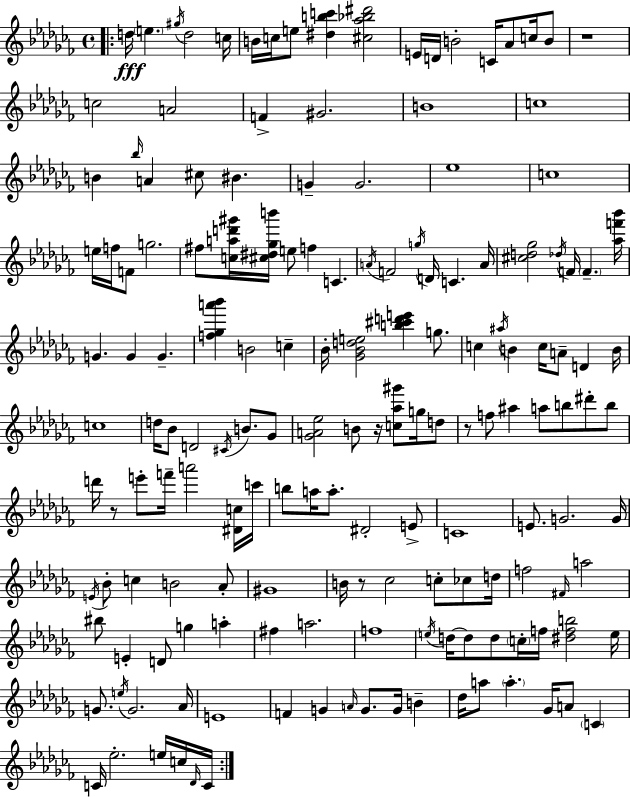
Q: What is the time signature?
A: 4/4